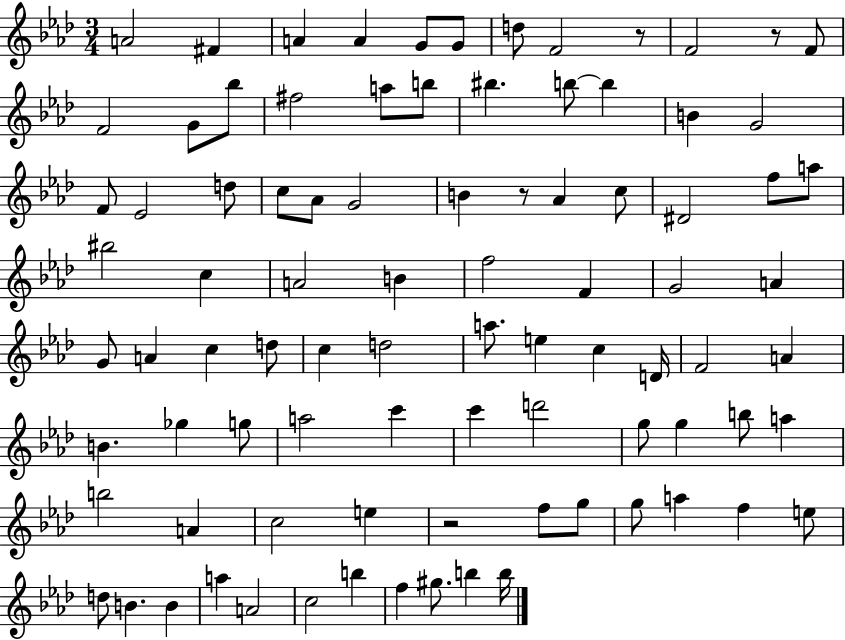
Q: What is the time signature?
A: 3/4